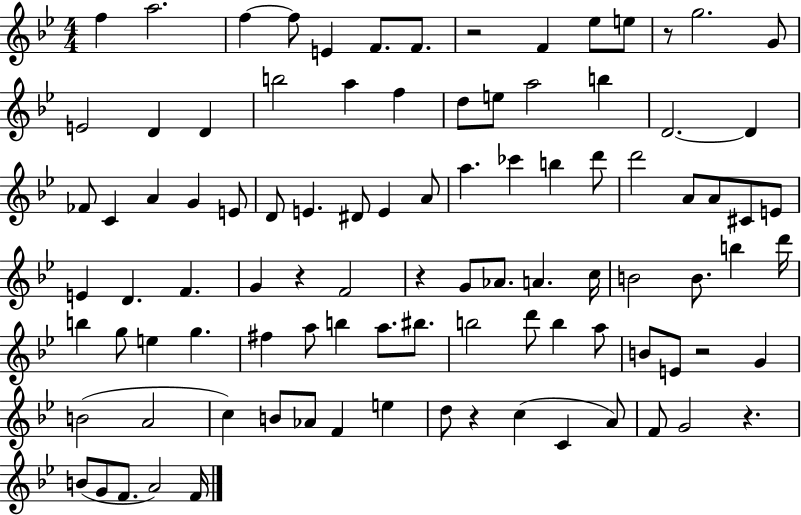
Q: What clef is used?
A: treble